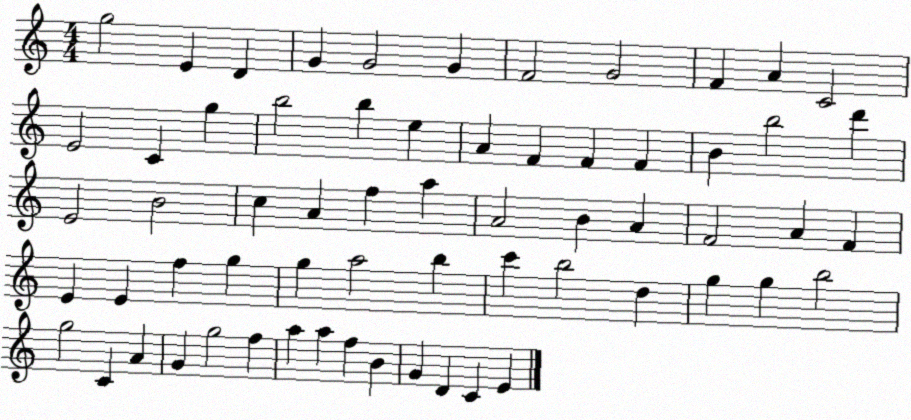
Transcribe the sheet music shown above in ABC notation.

X:1
T:
M:4/4
L:1/8
K:C
g4 E2 D2 | G2 G4 G2 | F4 G4 | F2 A2 C4 |
E4 C2 g2 | b4 b2 e2 | A2 F2 F2 F2 | B2 b4 d'2 |
E4 B4 | c2 A2 f2 a2 | A4 B2 A2 | F4 A2 F2 |
E2 E2 f2 g2 | g2 a4 b2 | c'2 b4 d2 | g2 g2 b4 |
g4 C2 A2 | G2 g4 f2 | a2 a2 f2 B2 | G2 D2 C2 E2 |]